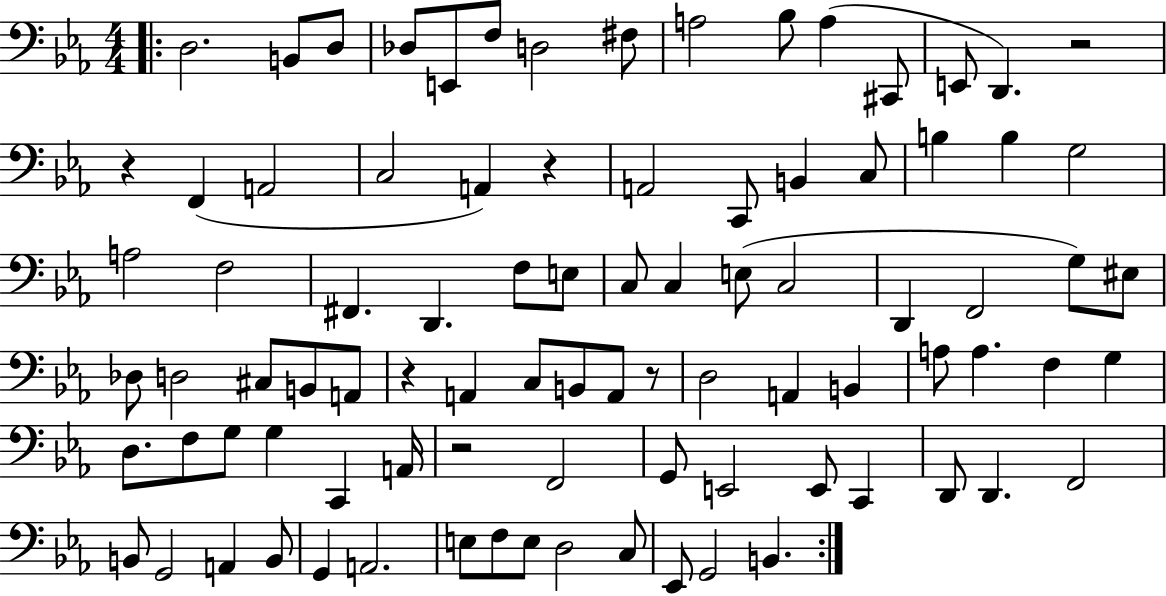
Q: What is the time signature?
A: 4/4